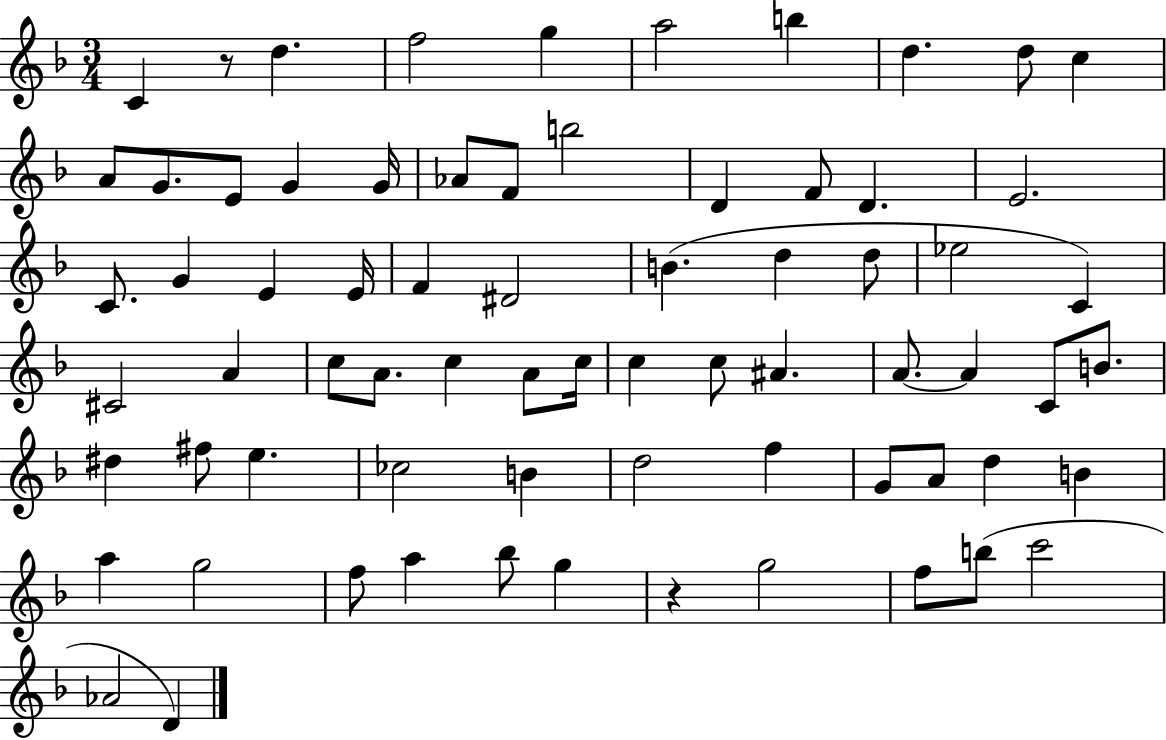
X:1
T:
M:3/4
L:1/8
K:F
C2 z d3 | f4 g2 | a4 =b2 | d3 d c2 |
A G3/2 E G2 G/2 | _A F =b4 | D2 F D3 | E6 |
C3/2 G2 E2 E/2 | F2 ^D4 | (=B3 d2 d | _e4 C2) |
^C4 A2 | c A3/2 c2 A c/2 | c2 c ^A3 | A3/2- A2 C =B3/2 |
^d2 ^f e3 | _c4 =B2 | d4 f2 | G A d2 =B2 |
a2 g4 | f a2 b g2 | z2 g4 | f (=b c'4 |
_A4 D2) |]